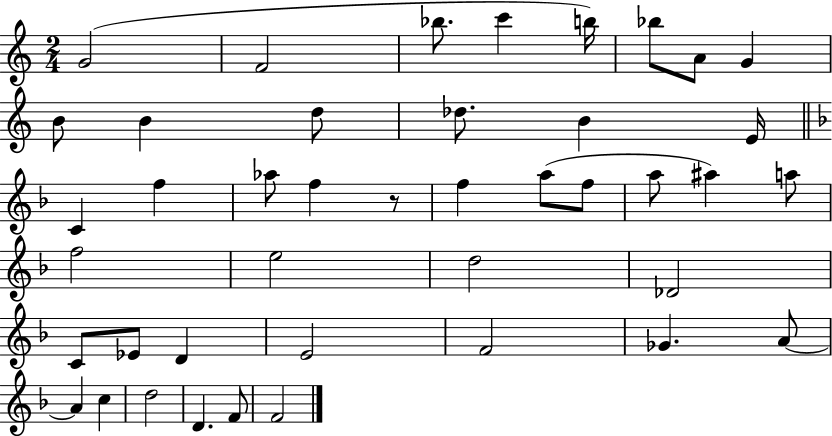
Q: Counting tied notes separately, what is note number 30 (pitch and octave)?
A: Eb4